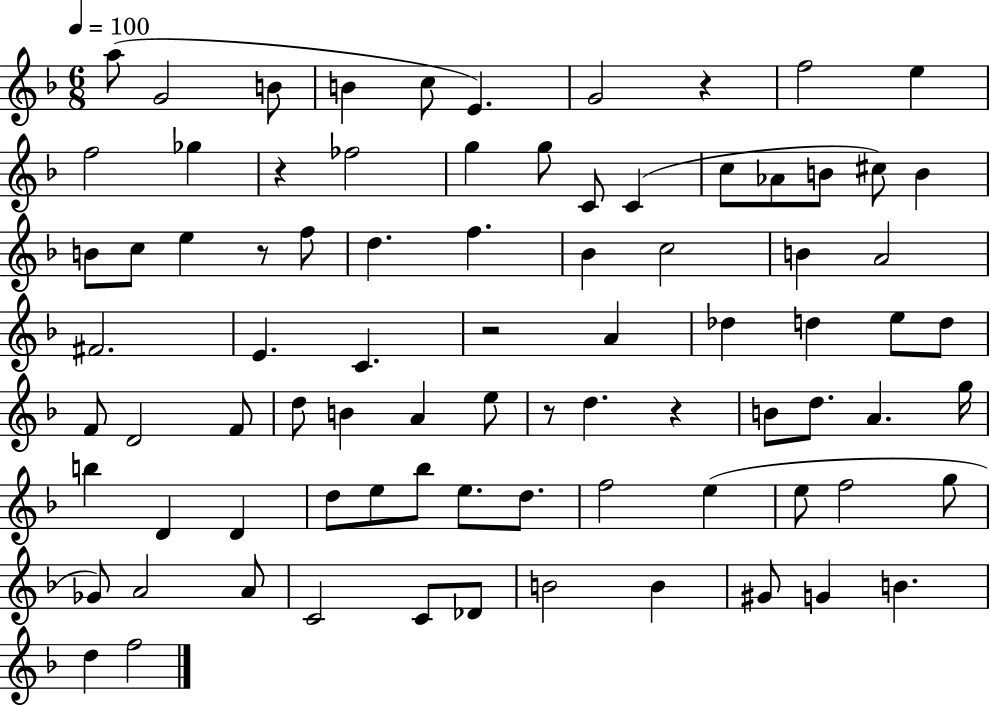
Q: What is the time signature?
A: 6/8